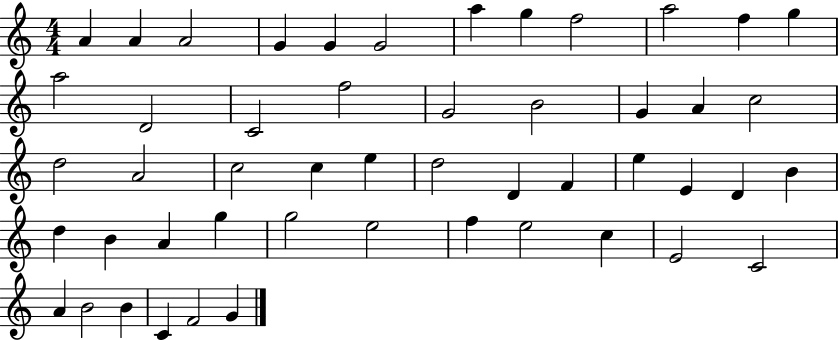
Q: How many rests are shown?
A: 0